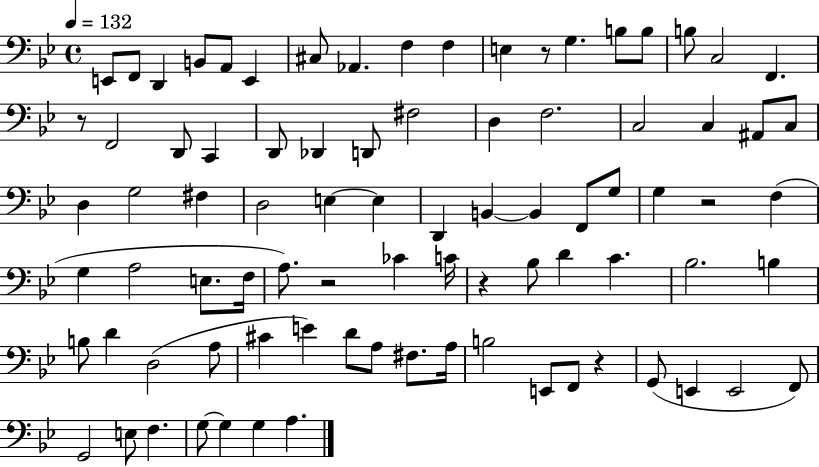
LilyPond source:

{
  \clef bass
  \time 4/4
  \defaultTimeSignature
  \key bes \major
  \tempo 4 = 132
  e,8 f,8 d,4 b,8 a,8 e,4 | cis8 aes,4. f4 f4 | e4 r8 g4. b8 b8 | b8 c2 f,4. | \break r8 f,2 d,8 c,4 | d,8 des,4 d,8 fis2 | d4 f2. | c2 c4 ais,8 c8 | \break d4 g2 fis4 | d2 e4~ e4 | d,4 b,4~ b,4 f,8 g8 | g4 r2 f4( | \break g4 a2 e8. f16 | a8.) r2 ces'4 c'16 | r4 bes8 d'4 c'4. | bes2. b4 | \break b8 d'4 d2( a8 | cis'4 e'4) d'8 a8 fis8. a16 | b2 e,8 f,8 r4 | g,8( e,4 e,2 f,8) | \break g,2 e8 f4. | g8~ g4 g4 a4. | \bar "|."
}